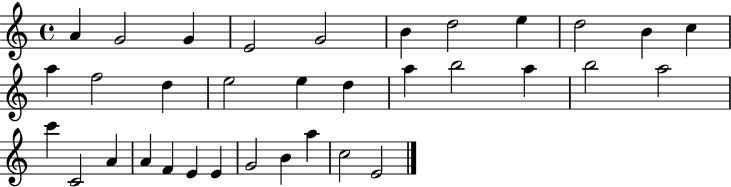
{
  \clef treble
  \time 4/4
  \defaultTimeSignature
  \key c \major
  a'4 g'2 g'4 | e'2 g'2 | b'4 d''2 e''4 | d''2 b'4 c''4 | \break a''4 f''2 d''4 | e''2 e''4 d''4 | a''4 b''2 a''4 | b''2 a''2 | \break c'''4 c'2 a'4 | a'4 f'4 e'4 e'4 | g'2 b'4 a''4 | c''2 e'2 | \break \bar "|."
}